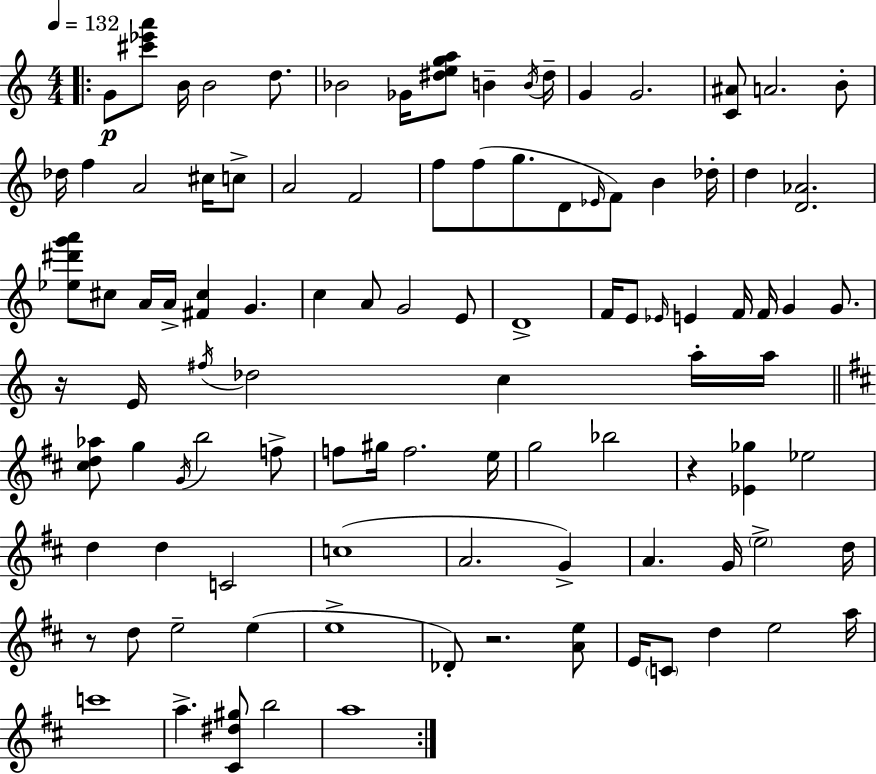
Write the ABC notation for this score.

X:1
T:
M:4/4
L:1/8
Q:1/4=132
K:C
|: !p!G [^c'_e'a'] B/2 B4 d3/2 | _B4 _G/2 [^de=ga] !tenuto!=B2 {/=B/2} !tenuto!^d/2 | G2 G6 | [C^A] =A6 .B |
_d/2 f2 A4 ^c/2 !accent!=c | A4 F4 | f (f g3/2 D {_E/2} F) B2 ._d/2 | d2 [D_A]6 |
[_e^d'g'a'] ^c A/2 !accent!A/2 [^F^c]2 G3 | c2 A G4 E | !accent!D8 | F/2 E {_E/2} =E2 F/2 F/2 G2 G3/2 |
z/2 E/2 {/^f/2} _d4 c2 .a/2 a/2 ||
K:D
[cd_a] g2 {/G/2} b4 !accent!=f | =f ^g/2 =f6 e/2 | g4 _b4 | z2 [_E_g]2 _e4 |
d2 d2 =C4 | (=c8 | A6 !accent!G2) | A3 G/2 !accent!e4 d/2 |
z d !tenuto!e4 (e2 | !accent!e8 | ._D) z6 [Ae] | E/2 =C d2 e4 a/2 |
=c'8 | !accent!a3 [C^d^g] b4 | a8 :|